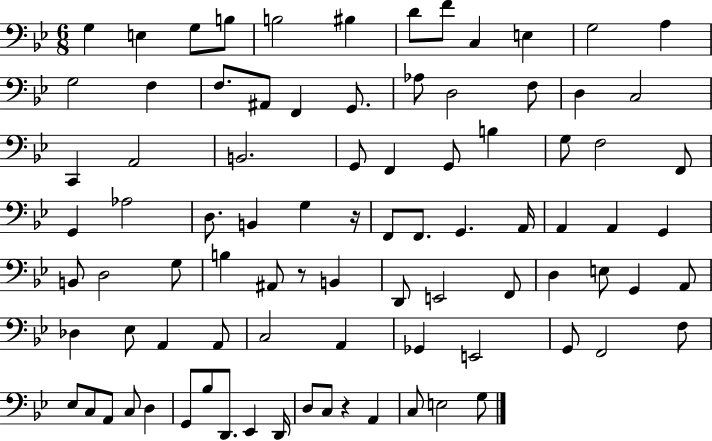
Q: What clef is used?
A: bass